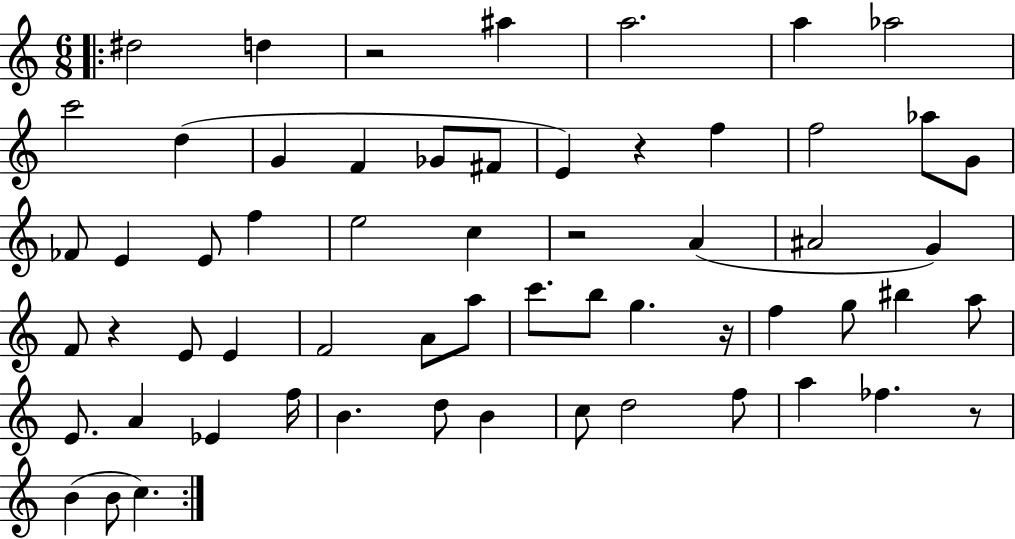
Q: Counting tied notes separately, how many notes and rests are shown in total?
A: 60